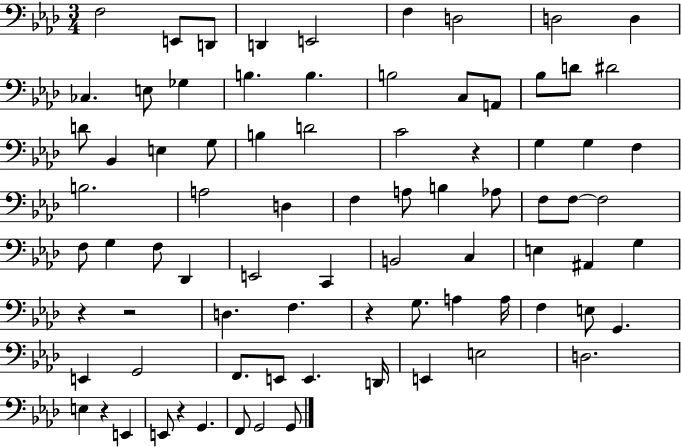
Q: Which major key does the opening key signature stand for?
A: Ab major